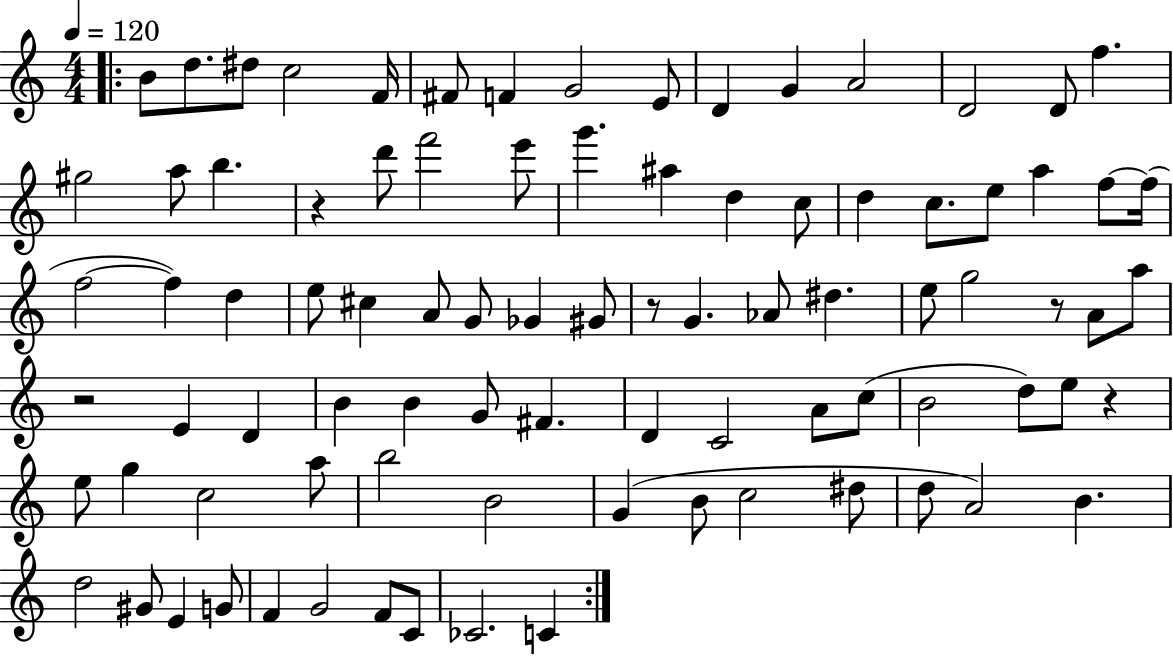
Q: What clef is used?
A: treble